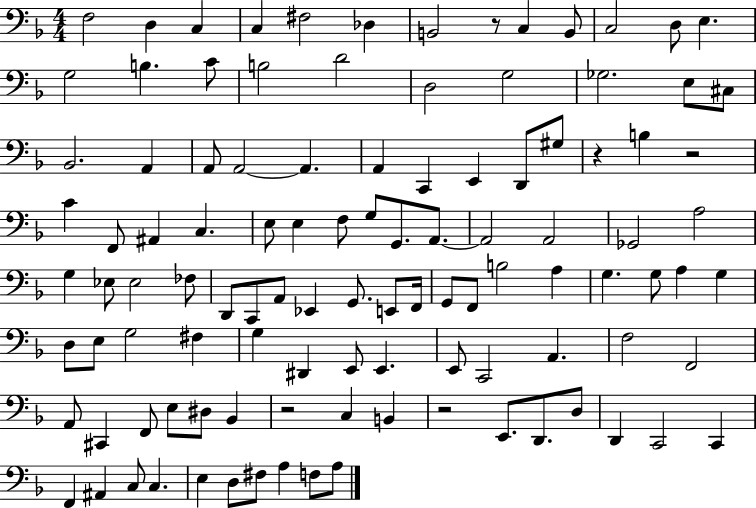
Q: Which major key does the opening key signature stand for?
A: F major